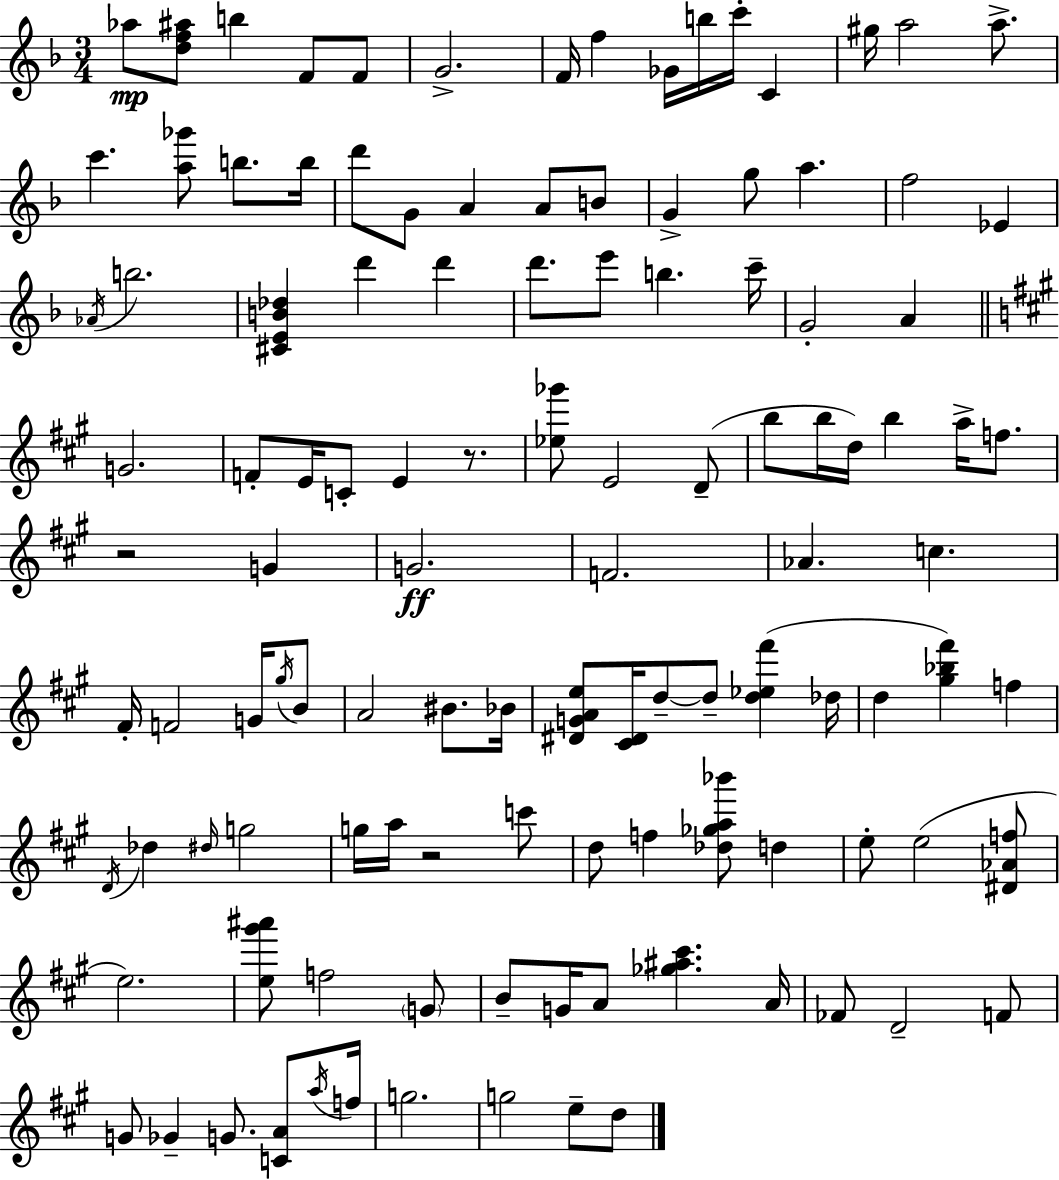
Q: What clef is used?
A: treble